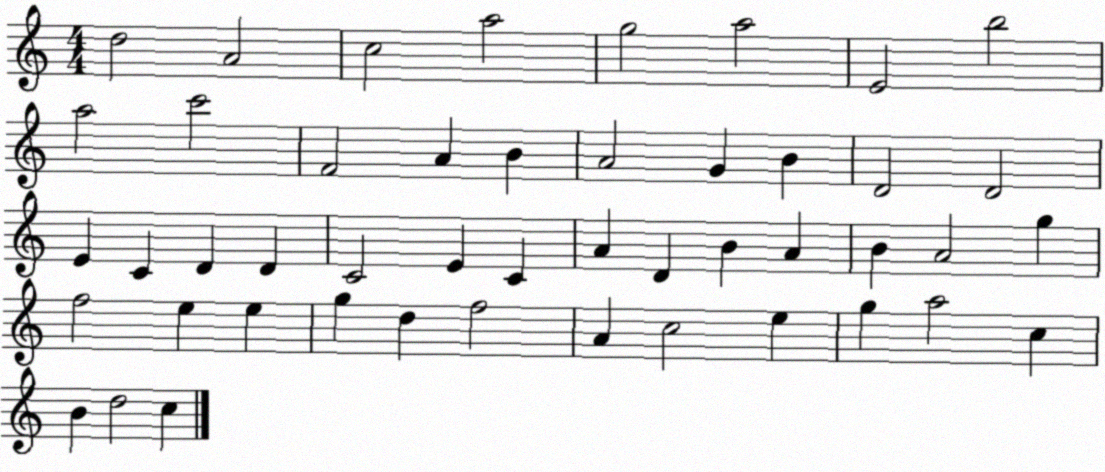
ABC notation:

X:1
T:
M:4/4
L:1/8
K:C
d4 A4 | c4 a4 | g4 a4 | E4 b4 |
a4 c'4 | F4 A2 B2 | A4 G2 B2 | D4 D4 |
E2 C2 D2 D2 | C4 E2 C2 | A2 D2 B2 A2 | B2 A4 g2 |
f4 e2 e2 | g2 d2 f4 | A2 c4 e2 | g2 a4 c2 |
B2 d4 c2 |]